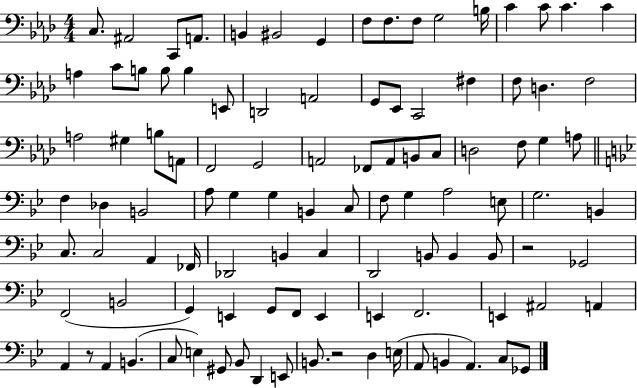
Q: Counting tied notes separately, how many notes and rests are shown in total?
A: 104